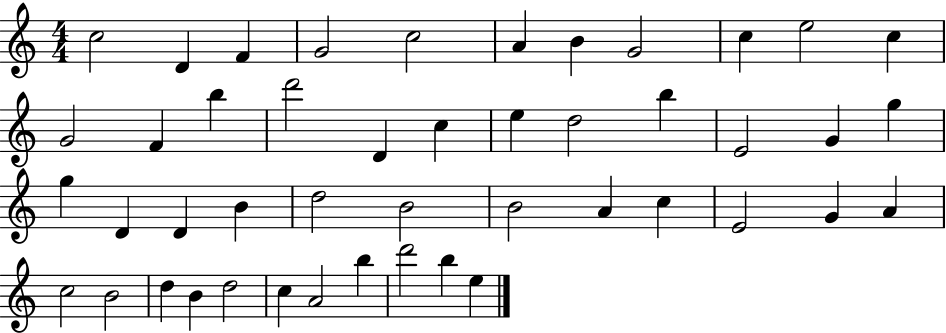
X:1
T:
M:4/4
L:1/8
K:C
c4 D2 F2 | G4 c4 | A2 B2 G4 | c2 e4 c2 |
G4 F2 b2 | d'4 D2 c2 | e2 d4 b2 | E4 G2 g2 |
g2 D2 D2 B2 | d4 B4 | B4 A2 c2 | E4 G2 A2 |
c4 B4 | d2 B2 d4 | c2 A4 b2 | d'4 b2 e2 |]